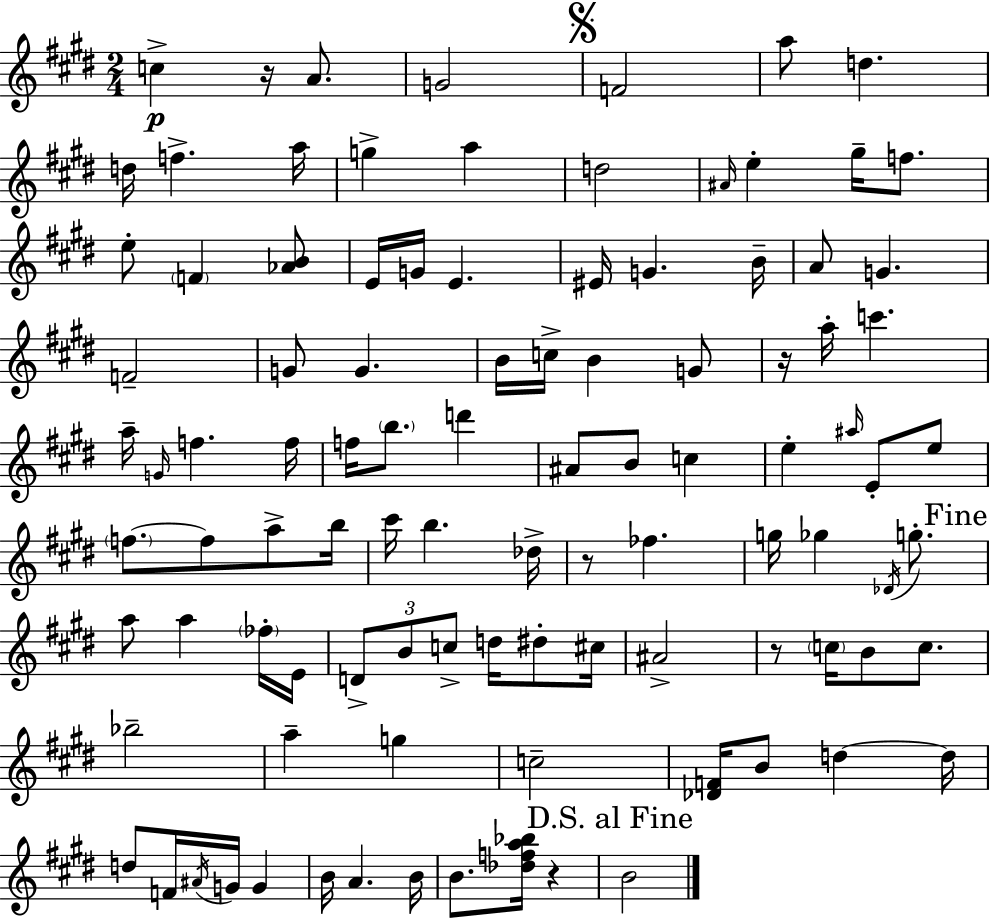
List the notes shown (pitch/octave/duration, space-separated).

C5/q R/s A4/e. G4/h F4/h A5/e D5/q. D5/s F5/q. A5/s G5/q A5/q D5/h {A#4/s} E5/q G#5/s F5/e. E5/e F4/q [Ab4,B4]/e E4/s G4/s E4/q. E#4/s G4/q. B4/s A4/e G4/q. F4/h G4/e G4/q. B4/s C5/s B4/q G4/e R/s A5/s C6/q. A5/s {G4/s} F5/q. F5/s F5/s B5/e. D6/q A#4/e B4/e C5/q E5/q {A#5/s} E4/e E5/e F5/e. F5/e A5/e B5/s C#6/s B5/q. Db5/s R/e Fb5/q. G5/s Gb5/q {Db4/s} G5/e. A5/e A5/q Fb5/s E4/s 3(D4/e B4/e C5/e) D5/s D#5/e C#5/s A#4/h R/e C5/s B4/e C5/e. Bb5/h A5/q G5/q C5/h [Db4,F4]/s B4/e D5/q D5/s D5/e F4/s {A#4/s} G4/s G4/q B4/s A4/q. B4/s B4/e. [Db5,F5,A5,Bb5]/s R/q B4/h